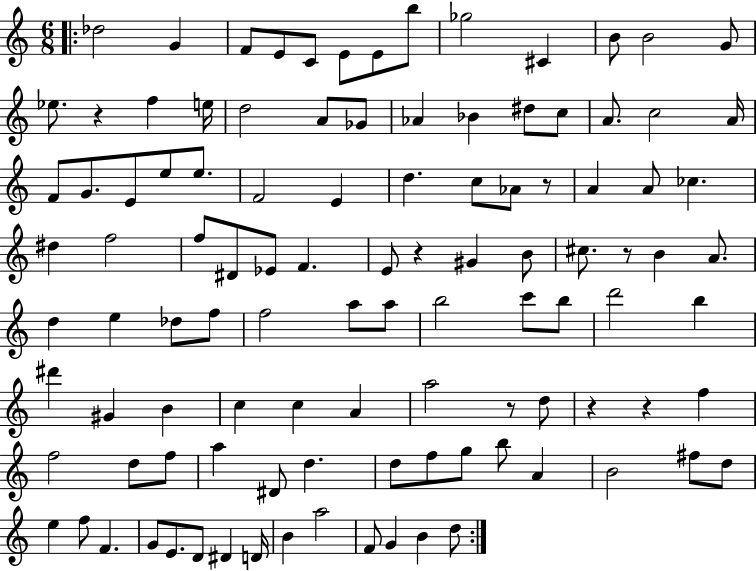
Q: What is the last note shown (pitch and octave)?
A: D5